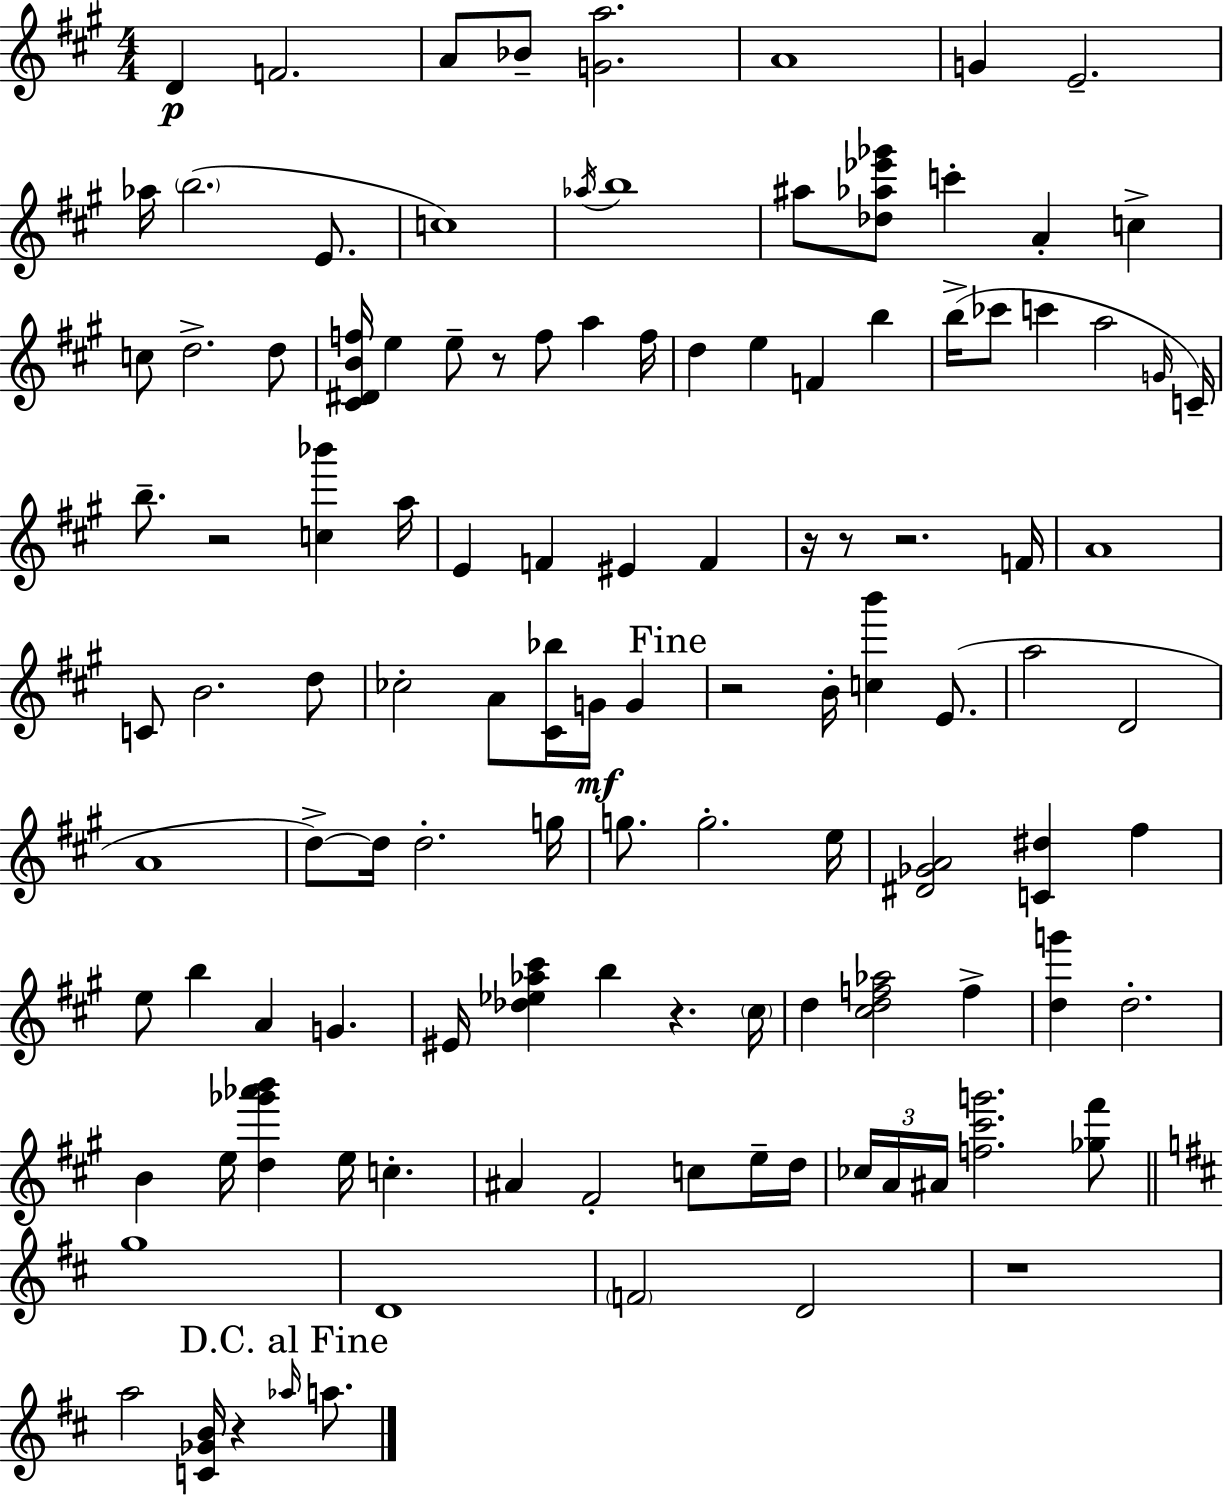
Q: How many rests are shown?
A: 9